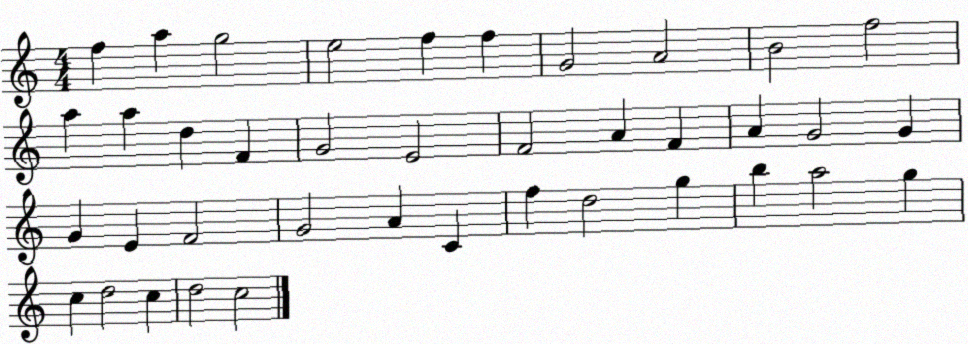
X:1
T:
M:4/4
L:1/8
K:C
f2 a2 g4 | e4 f2 f2 | G4 A4 | B4 f4 |
a2 a2 d2 F2 | G4 E4 | F4 A2 F2 | A2 G4 G2 |
G2 E2 F4 | G4 A2 C2 | f2 d4 g2 | b2 a4 g2 |
c2 d4 c2 | d4 c4 |]